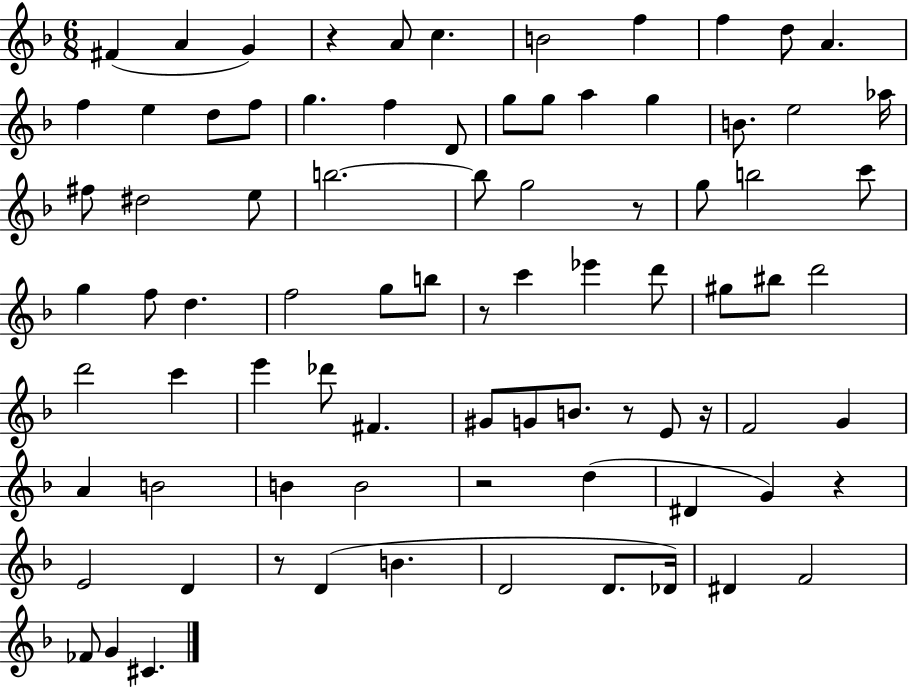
F#4/q A4/q G4/q R/q A4/e C5/q. B4/h F5/q F5/q D5/e A4/q. F5/q E5/q D5/e F5/e G5/q. F5/q D4/e G5/e G5/e A5/q G5/q B4/e. E5/h Ab5/s F#5/e D#5/h E5/e B5/h. B5/e G5/h R/e G5/e B5/h C6/e G5/q F5/e D5/q. F5/h G5/e B5/e R/e C6/q Eb6/q D6/e G#5/e B#5/e D6/h D6/h C6/q E6/q Db6/e F#4/q. G#4/e G4/e B4/e. R/e E4/e R/s F4/h G4/q A4/q B4/h B4/q B4/h R/h D5/q D#4/q G4/q R/q E4/h D4/q R/e D4/q B4/q. D4/h D4/e. Db4/s D#4/q F4/h Fb4/e G4/q C#4/q.